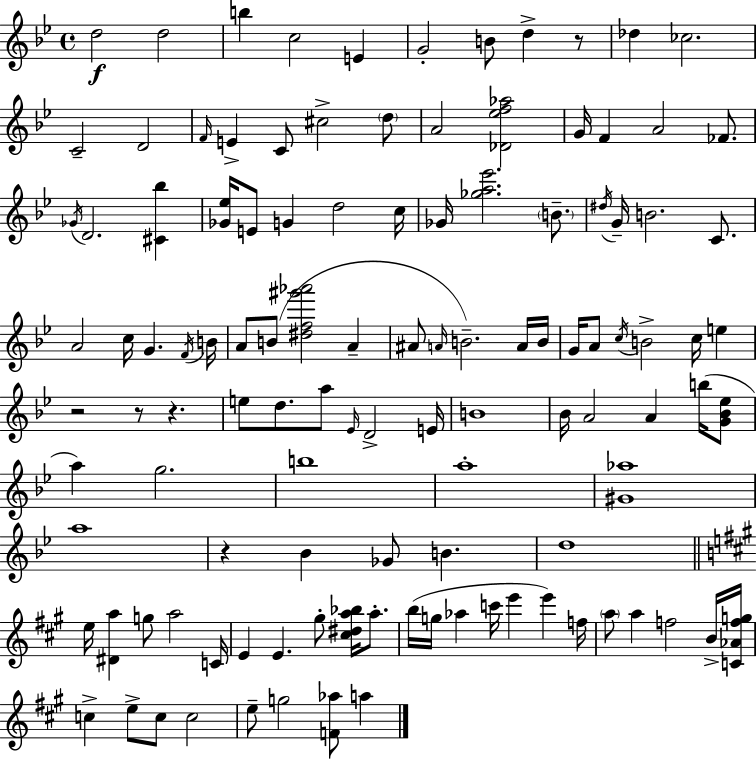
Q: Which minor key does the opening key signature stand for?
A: G minor